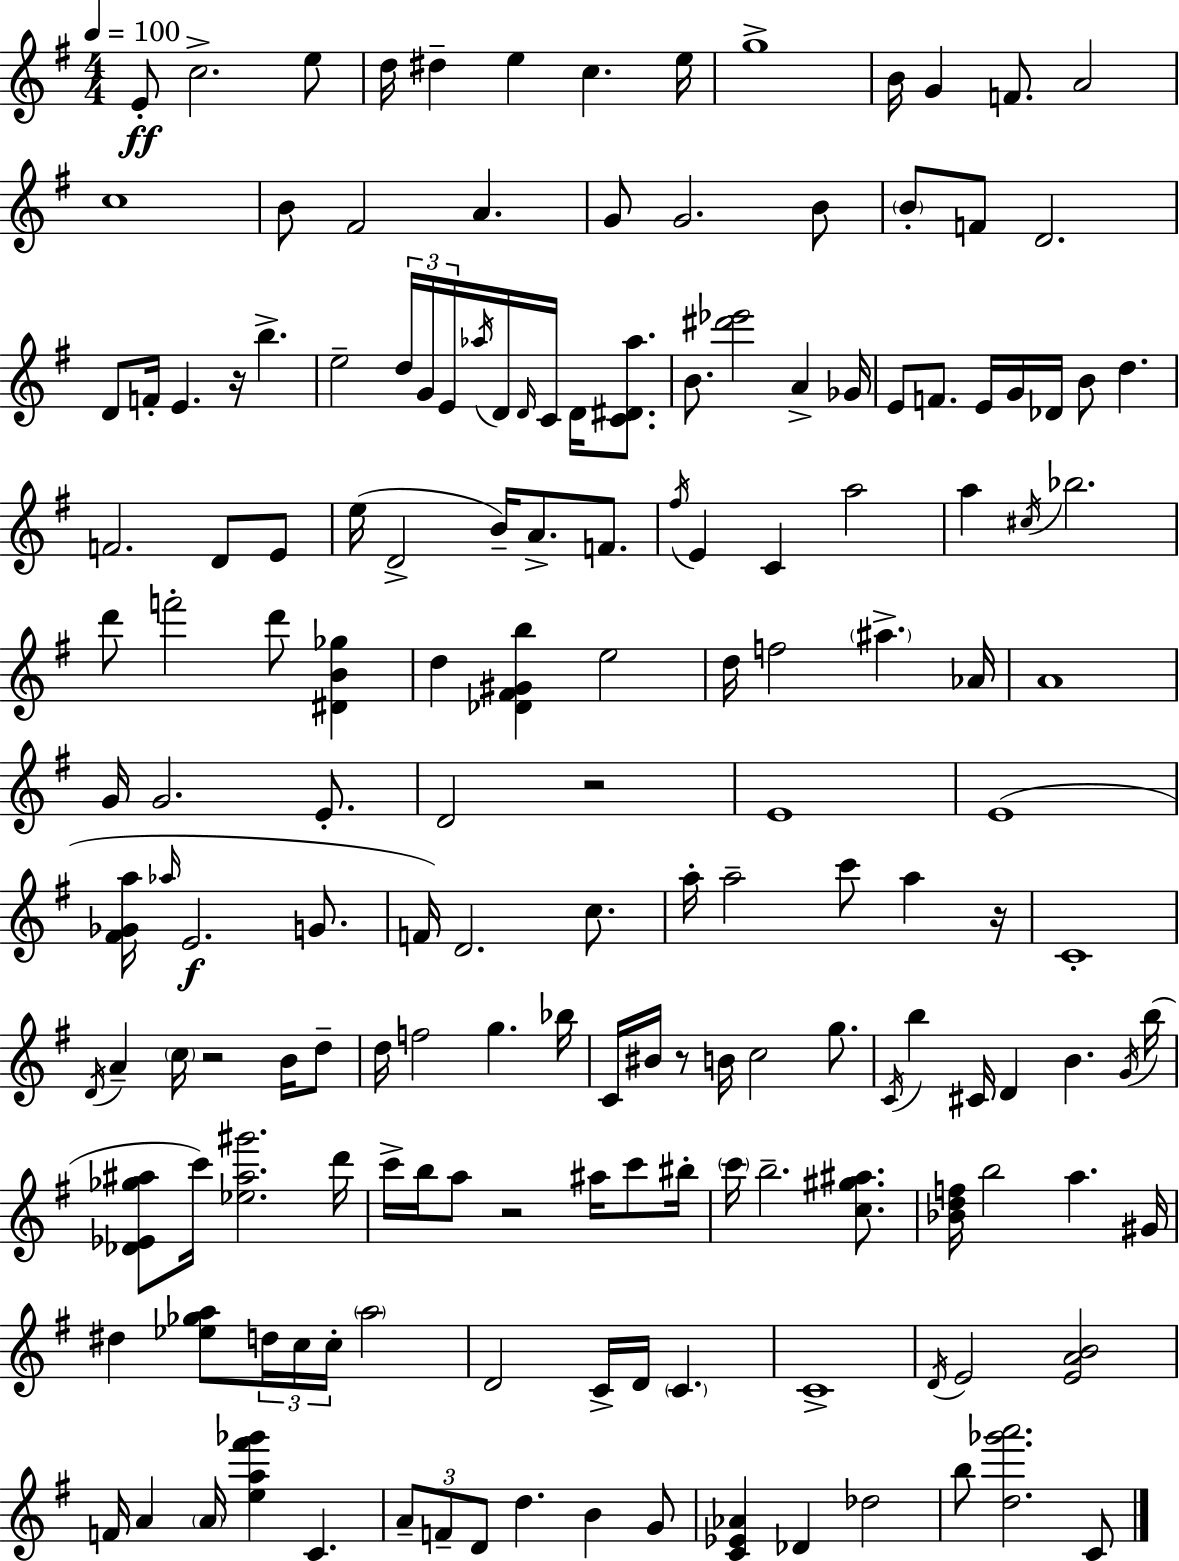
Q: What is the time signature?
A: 4/4